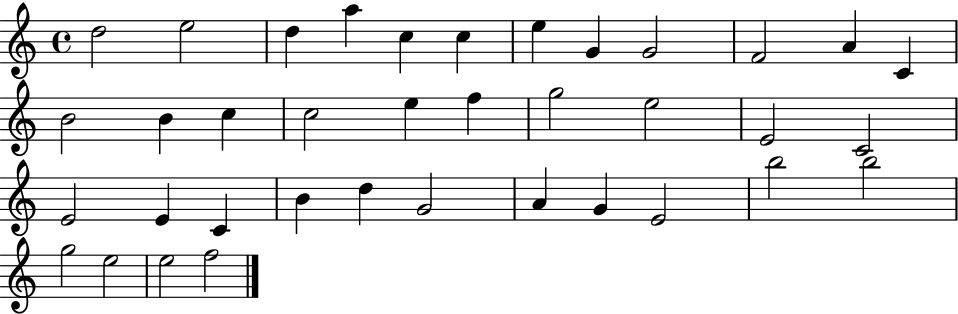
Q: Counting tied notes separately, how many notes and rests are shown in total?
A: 37